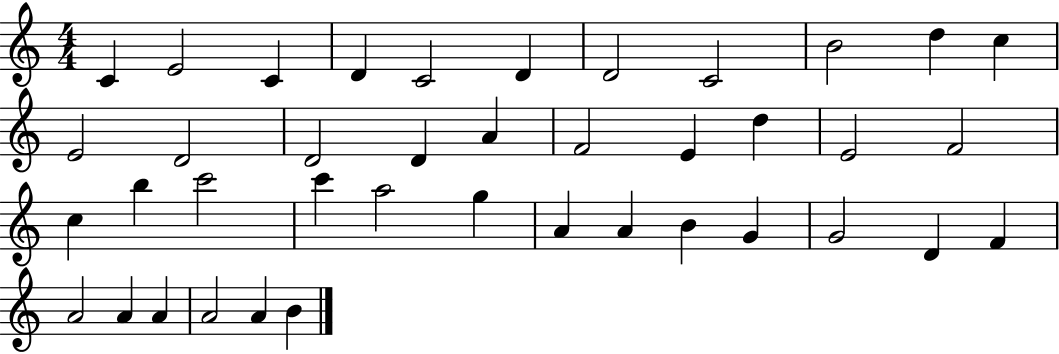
X:1
T:
M:4/4
L:1/8
K:C
C2 E4 C2 | D2 C4 D2 | D4 C4 | B4 d2 c2 |
E4 D4 | D4 D2 A2 | F4 E2 d2 | E4 F4 |
c2 b2 c'4 | c'2 a4 g2 | A2 A2 B2 G2 | G4 D2 F2 |
A4 A2 A2 | A4 A2 B2 |]